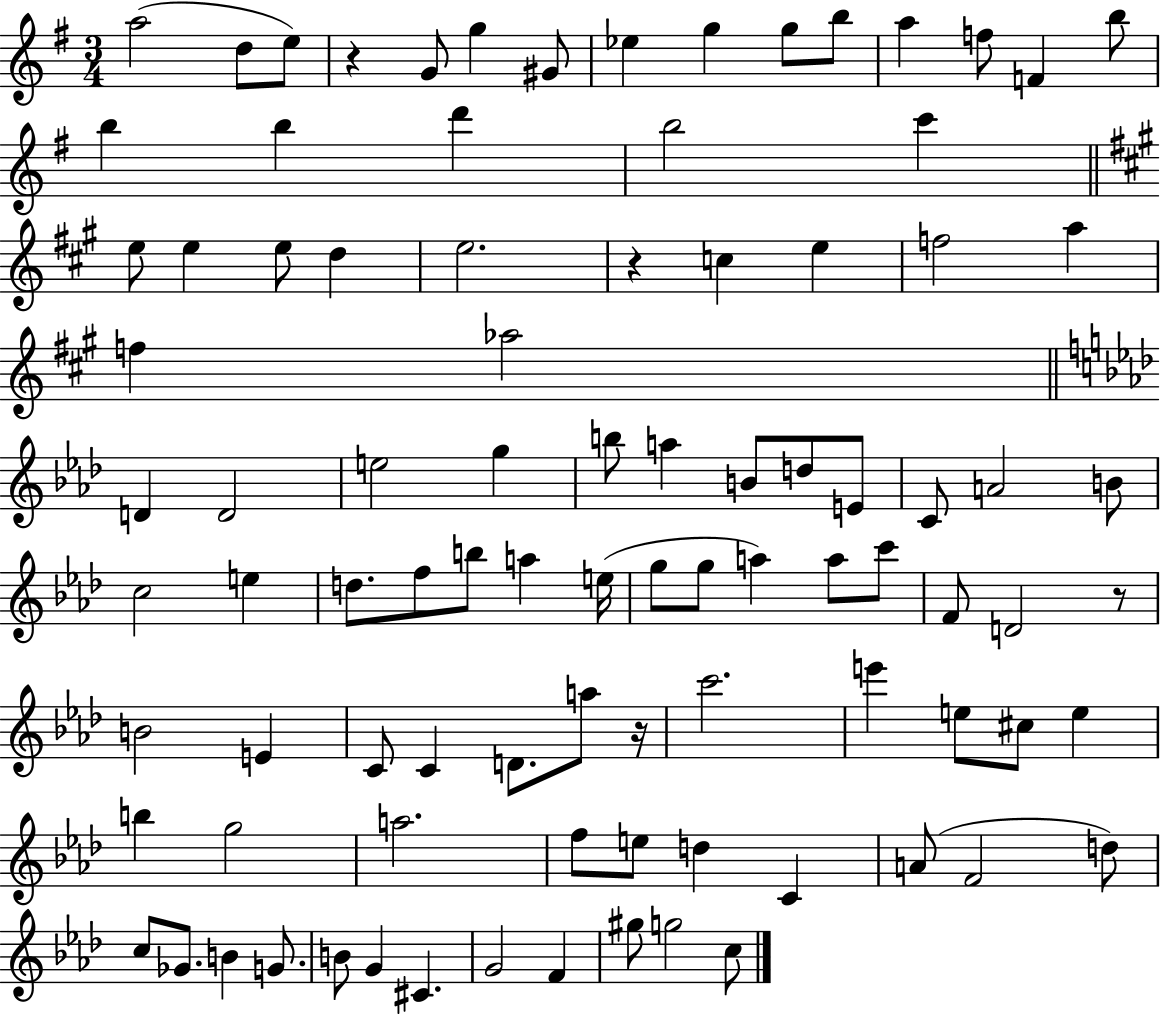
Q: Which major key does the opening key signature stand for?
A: G major